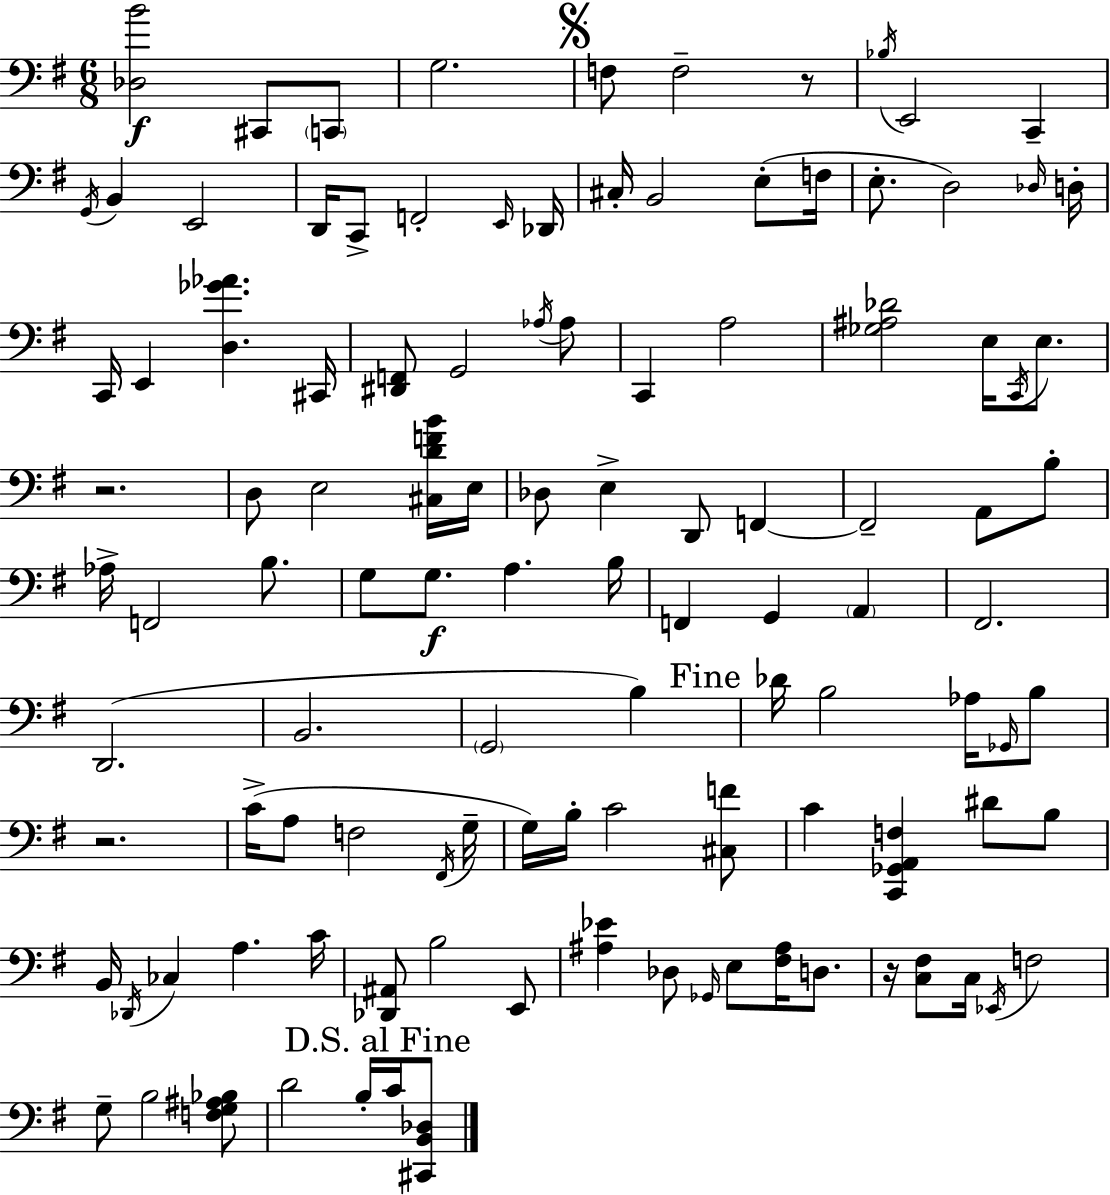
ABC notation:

X:1
T:
M:6/8
L:1/8
K:Em clef=bass
!f![_D,B]4 ^C,, =C,, | G,6 !segno!| =F, !tenuto!=F,4 z | {/_B,/2} E,,4 !tenuto!C,,2 |
{/G,,/2} B,,2 E,,4 | D,,/2 !accent!C,, .=F,,4 {E,,/2} _D,,/2 | .^C,/2 B,,4 (.E, =F,/2 | .E,3/2 D,4) {_D,/2} .=D,/2 |
C,,/2 E,,2 [D,_G_A]3 ^C,,/2 | [^D,,=F,,] G,,4 {/_A,/2} _A, | C,,2 A,4 | [_G,^A,_D]4 E,/2 {/C,,/2} E,3/2 |
z6 | D, E,4 [^C,D=FB]/2 E,/2 | _D, !accent!E,2 =D,, =F,,2- | !tenuto!=F,,4 A,, .B, |
!accent!_A,/2 =F,,4 B,3/2 | G, !f!G,3/2 A,3 B,/2 | =F,,2 G,,2 A,,2 | F,,6 |
(D,,6 | B,,6 | G,,4 B,2) "^Fine"| _D/2 B,4 _A,/2 {_G,,/2} B, |
z6 | (!accent!C/2 A, =F,4 {/^F,,/2} !tenuto!G,/2 | G,/2) .B,/2 C4 [^C,=F] | C2 [C,,_G,,A,,=F,]2 ^D B, |
B,,/2 {/_D,,/2} _C,2 A,3 =C/2 | [_D,,^A,,] B,4 E,, | [^A,_E]2 _D, {_G,,/2} =E, [F,^A,]/2 =D,3/2 | z/2 [C,F,] C,/2 {/_E,,/2} =F,4 |
!tenuto!G, B,4 [=F,G,^A,_B,] | D4 .B,/2 C/2 [^C,,B,,_D,] "^D.S. al Fine"|]